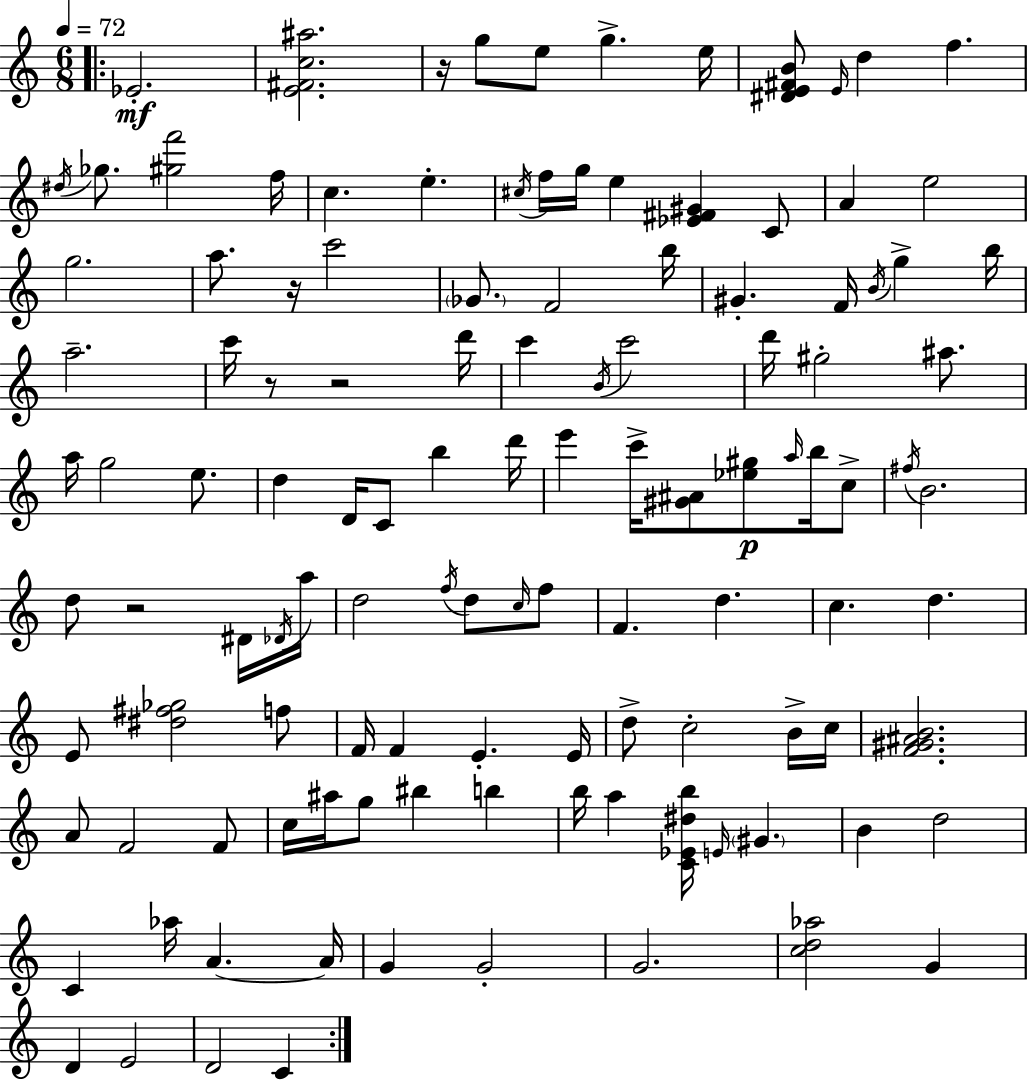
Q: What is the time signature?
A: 6/8